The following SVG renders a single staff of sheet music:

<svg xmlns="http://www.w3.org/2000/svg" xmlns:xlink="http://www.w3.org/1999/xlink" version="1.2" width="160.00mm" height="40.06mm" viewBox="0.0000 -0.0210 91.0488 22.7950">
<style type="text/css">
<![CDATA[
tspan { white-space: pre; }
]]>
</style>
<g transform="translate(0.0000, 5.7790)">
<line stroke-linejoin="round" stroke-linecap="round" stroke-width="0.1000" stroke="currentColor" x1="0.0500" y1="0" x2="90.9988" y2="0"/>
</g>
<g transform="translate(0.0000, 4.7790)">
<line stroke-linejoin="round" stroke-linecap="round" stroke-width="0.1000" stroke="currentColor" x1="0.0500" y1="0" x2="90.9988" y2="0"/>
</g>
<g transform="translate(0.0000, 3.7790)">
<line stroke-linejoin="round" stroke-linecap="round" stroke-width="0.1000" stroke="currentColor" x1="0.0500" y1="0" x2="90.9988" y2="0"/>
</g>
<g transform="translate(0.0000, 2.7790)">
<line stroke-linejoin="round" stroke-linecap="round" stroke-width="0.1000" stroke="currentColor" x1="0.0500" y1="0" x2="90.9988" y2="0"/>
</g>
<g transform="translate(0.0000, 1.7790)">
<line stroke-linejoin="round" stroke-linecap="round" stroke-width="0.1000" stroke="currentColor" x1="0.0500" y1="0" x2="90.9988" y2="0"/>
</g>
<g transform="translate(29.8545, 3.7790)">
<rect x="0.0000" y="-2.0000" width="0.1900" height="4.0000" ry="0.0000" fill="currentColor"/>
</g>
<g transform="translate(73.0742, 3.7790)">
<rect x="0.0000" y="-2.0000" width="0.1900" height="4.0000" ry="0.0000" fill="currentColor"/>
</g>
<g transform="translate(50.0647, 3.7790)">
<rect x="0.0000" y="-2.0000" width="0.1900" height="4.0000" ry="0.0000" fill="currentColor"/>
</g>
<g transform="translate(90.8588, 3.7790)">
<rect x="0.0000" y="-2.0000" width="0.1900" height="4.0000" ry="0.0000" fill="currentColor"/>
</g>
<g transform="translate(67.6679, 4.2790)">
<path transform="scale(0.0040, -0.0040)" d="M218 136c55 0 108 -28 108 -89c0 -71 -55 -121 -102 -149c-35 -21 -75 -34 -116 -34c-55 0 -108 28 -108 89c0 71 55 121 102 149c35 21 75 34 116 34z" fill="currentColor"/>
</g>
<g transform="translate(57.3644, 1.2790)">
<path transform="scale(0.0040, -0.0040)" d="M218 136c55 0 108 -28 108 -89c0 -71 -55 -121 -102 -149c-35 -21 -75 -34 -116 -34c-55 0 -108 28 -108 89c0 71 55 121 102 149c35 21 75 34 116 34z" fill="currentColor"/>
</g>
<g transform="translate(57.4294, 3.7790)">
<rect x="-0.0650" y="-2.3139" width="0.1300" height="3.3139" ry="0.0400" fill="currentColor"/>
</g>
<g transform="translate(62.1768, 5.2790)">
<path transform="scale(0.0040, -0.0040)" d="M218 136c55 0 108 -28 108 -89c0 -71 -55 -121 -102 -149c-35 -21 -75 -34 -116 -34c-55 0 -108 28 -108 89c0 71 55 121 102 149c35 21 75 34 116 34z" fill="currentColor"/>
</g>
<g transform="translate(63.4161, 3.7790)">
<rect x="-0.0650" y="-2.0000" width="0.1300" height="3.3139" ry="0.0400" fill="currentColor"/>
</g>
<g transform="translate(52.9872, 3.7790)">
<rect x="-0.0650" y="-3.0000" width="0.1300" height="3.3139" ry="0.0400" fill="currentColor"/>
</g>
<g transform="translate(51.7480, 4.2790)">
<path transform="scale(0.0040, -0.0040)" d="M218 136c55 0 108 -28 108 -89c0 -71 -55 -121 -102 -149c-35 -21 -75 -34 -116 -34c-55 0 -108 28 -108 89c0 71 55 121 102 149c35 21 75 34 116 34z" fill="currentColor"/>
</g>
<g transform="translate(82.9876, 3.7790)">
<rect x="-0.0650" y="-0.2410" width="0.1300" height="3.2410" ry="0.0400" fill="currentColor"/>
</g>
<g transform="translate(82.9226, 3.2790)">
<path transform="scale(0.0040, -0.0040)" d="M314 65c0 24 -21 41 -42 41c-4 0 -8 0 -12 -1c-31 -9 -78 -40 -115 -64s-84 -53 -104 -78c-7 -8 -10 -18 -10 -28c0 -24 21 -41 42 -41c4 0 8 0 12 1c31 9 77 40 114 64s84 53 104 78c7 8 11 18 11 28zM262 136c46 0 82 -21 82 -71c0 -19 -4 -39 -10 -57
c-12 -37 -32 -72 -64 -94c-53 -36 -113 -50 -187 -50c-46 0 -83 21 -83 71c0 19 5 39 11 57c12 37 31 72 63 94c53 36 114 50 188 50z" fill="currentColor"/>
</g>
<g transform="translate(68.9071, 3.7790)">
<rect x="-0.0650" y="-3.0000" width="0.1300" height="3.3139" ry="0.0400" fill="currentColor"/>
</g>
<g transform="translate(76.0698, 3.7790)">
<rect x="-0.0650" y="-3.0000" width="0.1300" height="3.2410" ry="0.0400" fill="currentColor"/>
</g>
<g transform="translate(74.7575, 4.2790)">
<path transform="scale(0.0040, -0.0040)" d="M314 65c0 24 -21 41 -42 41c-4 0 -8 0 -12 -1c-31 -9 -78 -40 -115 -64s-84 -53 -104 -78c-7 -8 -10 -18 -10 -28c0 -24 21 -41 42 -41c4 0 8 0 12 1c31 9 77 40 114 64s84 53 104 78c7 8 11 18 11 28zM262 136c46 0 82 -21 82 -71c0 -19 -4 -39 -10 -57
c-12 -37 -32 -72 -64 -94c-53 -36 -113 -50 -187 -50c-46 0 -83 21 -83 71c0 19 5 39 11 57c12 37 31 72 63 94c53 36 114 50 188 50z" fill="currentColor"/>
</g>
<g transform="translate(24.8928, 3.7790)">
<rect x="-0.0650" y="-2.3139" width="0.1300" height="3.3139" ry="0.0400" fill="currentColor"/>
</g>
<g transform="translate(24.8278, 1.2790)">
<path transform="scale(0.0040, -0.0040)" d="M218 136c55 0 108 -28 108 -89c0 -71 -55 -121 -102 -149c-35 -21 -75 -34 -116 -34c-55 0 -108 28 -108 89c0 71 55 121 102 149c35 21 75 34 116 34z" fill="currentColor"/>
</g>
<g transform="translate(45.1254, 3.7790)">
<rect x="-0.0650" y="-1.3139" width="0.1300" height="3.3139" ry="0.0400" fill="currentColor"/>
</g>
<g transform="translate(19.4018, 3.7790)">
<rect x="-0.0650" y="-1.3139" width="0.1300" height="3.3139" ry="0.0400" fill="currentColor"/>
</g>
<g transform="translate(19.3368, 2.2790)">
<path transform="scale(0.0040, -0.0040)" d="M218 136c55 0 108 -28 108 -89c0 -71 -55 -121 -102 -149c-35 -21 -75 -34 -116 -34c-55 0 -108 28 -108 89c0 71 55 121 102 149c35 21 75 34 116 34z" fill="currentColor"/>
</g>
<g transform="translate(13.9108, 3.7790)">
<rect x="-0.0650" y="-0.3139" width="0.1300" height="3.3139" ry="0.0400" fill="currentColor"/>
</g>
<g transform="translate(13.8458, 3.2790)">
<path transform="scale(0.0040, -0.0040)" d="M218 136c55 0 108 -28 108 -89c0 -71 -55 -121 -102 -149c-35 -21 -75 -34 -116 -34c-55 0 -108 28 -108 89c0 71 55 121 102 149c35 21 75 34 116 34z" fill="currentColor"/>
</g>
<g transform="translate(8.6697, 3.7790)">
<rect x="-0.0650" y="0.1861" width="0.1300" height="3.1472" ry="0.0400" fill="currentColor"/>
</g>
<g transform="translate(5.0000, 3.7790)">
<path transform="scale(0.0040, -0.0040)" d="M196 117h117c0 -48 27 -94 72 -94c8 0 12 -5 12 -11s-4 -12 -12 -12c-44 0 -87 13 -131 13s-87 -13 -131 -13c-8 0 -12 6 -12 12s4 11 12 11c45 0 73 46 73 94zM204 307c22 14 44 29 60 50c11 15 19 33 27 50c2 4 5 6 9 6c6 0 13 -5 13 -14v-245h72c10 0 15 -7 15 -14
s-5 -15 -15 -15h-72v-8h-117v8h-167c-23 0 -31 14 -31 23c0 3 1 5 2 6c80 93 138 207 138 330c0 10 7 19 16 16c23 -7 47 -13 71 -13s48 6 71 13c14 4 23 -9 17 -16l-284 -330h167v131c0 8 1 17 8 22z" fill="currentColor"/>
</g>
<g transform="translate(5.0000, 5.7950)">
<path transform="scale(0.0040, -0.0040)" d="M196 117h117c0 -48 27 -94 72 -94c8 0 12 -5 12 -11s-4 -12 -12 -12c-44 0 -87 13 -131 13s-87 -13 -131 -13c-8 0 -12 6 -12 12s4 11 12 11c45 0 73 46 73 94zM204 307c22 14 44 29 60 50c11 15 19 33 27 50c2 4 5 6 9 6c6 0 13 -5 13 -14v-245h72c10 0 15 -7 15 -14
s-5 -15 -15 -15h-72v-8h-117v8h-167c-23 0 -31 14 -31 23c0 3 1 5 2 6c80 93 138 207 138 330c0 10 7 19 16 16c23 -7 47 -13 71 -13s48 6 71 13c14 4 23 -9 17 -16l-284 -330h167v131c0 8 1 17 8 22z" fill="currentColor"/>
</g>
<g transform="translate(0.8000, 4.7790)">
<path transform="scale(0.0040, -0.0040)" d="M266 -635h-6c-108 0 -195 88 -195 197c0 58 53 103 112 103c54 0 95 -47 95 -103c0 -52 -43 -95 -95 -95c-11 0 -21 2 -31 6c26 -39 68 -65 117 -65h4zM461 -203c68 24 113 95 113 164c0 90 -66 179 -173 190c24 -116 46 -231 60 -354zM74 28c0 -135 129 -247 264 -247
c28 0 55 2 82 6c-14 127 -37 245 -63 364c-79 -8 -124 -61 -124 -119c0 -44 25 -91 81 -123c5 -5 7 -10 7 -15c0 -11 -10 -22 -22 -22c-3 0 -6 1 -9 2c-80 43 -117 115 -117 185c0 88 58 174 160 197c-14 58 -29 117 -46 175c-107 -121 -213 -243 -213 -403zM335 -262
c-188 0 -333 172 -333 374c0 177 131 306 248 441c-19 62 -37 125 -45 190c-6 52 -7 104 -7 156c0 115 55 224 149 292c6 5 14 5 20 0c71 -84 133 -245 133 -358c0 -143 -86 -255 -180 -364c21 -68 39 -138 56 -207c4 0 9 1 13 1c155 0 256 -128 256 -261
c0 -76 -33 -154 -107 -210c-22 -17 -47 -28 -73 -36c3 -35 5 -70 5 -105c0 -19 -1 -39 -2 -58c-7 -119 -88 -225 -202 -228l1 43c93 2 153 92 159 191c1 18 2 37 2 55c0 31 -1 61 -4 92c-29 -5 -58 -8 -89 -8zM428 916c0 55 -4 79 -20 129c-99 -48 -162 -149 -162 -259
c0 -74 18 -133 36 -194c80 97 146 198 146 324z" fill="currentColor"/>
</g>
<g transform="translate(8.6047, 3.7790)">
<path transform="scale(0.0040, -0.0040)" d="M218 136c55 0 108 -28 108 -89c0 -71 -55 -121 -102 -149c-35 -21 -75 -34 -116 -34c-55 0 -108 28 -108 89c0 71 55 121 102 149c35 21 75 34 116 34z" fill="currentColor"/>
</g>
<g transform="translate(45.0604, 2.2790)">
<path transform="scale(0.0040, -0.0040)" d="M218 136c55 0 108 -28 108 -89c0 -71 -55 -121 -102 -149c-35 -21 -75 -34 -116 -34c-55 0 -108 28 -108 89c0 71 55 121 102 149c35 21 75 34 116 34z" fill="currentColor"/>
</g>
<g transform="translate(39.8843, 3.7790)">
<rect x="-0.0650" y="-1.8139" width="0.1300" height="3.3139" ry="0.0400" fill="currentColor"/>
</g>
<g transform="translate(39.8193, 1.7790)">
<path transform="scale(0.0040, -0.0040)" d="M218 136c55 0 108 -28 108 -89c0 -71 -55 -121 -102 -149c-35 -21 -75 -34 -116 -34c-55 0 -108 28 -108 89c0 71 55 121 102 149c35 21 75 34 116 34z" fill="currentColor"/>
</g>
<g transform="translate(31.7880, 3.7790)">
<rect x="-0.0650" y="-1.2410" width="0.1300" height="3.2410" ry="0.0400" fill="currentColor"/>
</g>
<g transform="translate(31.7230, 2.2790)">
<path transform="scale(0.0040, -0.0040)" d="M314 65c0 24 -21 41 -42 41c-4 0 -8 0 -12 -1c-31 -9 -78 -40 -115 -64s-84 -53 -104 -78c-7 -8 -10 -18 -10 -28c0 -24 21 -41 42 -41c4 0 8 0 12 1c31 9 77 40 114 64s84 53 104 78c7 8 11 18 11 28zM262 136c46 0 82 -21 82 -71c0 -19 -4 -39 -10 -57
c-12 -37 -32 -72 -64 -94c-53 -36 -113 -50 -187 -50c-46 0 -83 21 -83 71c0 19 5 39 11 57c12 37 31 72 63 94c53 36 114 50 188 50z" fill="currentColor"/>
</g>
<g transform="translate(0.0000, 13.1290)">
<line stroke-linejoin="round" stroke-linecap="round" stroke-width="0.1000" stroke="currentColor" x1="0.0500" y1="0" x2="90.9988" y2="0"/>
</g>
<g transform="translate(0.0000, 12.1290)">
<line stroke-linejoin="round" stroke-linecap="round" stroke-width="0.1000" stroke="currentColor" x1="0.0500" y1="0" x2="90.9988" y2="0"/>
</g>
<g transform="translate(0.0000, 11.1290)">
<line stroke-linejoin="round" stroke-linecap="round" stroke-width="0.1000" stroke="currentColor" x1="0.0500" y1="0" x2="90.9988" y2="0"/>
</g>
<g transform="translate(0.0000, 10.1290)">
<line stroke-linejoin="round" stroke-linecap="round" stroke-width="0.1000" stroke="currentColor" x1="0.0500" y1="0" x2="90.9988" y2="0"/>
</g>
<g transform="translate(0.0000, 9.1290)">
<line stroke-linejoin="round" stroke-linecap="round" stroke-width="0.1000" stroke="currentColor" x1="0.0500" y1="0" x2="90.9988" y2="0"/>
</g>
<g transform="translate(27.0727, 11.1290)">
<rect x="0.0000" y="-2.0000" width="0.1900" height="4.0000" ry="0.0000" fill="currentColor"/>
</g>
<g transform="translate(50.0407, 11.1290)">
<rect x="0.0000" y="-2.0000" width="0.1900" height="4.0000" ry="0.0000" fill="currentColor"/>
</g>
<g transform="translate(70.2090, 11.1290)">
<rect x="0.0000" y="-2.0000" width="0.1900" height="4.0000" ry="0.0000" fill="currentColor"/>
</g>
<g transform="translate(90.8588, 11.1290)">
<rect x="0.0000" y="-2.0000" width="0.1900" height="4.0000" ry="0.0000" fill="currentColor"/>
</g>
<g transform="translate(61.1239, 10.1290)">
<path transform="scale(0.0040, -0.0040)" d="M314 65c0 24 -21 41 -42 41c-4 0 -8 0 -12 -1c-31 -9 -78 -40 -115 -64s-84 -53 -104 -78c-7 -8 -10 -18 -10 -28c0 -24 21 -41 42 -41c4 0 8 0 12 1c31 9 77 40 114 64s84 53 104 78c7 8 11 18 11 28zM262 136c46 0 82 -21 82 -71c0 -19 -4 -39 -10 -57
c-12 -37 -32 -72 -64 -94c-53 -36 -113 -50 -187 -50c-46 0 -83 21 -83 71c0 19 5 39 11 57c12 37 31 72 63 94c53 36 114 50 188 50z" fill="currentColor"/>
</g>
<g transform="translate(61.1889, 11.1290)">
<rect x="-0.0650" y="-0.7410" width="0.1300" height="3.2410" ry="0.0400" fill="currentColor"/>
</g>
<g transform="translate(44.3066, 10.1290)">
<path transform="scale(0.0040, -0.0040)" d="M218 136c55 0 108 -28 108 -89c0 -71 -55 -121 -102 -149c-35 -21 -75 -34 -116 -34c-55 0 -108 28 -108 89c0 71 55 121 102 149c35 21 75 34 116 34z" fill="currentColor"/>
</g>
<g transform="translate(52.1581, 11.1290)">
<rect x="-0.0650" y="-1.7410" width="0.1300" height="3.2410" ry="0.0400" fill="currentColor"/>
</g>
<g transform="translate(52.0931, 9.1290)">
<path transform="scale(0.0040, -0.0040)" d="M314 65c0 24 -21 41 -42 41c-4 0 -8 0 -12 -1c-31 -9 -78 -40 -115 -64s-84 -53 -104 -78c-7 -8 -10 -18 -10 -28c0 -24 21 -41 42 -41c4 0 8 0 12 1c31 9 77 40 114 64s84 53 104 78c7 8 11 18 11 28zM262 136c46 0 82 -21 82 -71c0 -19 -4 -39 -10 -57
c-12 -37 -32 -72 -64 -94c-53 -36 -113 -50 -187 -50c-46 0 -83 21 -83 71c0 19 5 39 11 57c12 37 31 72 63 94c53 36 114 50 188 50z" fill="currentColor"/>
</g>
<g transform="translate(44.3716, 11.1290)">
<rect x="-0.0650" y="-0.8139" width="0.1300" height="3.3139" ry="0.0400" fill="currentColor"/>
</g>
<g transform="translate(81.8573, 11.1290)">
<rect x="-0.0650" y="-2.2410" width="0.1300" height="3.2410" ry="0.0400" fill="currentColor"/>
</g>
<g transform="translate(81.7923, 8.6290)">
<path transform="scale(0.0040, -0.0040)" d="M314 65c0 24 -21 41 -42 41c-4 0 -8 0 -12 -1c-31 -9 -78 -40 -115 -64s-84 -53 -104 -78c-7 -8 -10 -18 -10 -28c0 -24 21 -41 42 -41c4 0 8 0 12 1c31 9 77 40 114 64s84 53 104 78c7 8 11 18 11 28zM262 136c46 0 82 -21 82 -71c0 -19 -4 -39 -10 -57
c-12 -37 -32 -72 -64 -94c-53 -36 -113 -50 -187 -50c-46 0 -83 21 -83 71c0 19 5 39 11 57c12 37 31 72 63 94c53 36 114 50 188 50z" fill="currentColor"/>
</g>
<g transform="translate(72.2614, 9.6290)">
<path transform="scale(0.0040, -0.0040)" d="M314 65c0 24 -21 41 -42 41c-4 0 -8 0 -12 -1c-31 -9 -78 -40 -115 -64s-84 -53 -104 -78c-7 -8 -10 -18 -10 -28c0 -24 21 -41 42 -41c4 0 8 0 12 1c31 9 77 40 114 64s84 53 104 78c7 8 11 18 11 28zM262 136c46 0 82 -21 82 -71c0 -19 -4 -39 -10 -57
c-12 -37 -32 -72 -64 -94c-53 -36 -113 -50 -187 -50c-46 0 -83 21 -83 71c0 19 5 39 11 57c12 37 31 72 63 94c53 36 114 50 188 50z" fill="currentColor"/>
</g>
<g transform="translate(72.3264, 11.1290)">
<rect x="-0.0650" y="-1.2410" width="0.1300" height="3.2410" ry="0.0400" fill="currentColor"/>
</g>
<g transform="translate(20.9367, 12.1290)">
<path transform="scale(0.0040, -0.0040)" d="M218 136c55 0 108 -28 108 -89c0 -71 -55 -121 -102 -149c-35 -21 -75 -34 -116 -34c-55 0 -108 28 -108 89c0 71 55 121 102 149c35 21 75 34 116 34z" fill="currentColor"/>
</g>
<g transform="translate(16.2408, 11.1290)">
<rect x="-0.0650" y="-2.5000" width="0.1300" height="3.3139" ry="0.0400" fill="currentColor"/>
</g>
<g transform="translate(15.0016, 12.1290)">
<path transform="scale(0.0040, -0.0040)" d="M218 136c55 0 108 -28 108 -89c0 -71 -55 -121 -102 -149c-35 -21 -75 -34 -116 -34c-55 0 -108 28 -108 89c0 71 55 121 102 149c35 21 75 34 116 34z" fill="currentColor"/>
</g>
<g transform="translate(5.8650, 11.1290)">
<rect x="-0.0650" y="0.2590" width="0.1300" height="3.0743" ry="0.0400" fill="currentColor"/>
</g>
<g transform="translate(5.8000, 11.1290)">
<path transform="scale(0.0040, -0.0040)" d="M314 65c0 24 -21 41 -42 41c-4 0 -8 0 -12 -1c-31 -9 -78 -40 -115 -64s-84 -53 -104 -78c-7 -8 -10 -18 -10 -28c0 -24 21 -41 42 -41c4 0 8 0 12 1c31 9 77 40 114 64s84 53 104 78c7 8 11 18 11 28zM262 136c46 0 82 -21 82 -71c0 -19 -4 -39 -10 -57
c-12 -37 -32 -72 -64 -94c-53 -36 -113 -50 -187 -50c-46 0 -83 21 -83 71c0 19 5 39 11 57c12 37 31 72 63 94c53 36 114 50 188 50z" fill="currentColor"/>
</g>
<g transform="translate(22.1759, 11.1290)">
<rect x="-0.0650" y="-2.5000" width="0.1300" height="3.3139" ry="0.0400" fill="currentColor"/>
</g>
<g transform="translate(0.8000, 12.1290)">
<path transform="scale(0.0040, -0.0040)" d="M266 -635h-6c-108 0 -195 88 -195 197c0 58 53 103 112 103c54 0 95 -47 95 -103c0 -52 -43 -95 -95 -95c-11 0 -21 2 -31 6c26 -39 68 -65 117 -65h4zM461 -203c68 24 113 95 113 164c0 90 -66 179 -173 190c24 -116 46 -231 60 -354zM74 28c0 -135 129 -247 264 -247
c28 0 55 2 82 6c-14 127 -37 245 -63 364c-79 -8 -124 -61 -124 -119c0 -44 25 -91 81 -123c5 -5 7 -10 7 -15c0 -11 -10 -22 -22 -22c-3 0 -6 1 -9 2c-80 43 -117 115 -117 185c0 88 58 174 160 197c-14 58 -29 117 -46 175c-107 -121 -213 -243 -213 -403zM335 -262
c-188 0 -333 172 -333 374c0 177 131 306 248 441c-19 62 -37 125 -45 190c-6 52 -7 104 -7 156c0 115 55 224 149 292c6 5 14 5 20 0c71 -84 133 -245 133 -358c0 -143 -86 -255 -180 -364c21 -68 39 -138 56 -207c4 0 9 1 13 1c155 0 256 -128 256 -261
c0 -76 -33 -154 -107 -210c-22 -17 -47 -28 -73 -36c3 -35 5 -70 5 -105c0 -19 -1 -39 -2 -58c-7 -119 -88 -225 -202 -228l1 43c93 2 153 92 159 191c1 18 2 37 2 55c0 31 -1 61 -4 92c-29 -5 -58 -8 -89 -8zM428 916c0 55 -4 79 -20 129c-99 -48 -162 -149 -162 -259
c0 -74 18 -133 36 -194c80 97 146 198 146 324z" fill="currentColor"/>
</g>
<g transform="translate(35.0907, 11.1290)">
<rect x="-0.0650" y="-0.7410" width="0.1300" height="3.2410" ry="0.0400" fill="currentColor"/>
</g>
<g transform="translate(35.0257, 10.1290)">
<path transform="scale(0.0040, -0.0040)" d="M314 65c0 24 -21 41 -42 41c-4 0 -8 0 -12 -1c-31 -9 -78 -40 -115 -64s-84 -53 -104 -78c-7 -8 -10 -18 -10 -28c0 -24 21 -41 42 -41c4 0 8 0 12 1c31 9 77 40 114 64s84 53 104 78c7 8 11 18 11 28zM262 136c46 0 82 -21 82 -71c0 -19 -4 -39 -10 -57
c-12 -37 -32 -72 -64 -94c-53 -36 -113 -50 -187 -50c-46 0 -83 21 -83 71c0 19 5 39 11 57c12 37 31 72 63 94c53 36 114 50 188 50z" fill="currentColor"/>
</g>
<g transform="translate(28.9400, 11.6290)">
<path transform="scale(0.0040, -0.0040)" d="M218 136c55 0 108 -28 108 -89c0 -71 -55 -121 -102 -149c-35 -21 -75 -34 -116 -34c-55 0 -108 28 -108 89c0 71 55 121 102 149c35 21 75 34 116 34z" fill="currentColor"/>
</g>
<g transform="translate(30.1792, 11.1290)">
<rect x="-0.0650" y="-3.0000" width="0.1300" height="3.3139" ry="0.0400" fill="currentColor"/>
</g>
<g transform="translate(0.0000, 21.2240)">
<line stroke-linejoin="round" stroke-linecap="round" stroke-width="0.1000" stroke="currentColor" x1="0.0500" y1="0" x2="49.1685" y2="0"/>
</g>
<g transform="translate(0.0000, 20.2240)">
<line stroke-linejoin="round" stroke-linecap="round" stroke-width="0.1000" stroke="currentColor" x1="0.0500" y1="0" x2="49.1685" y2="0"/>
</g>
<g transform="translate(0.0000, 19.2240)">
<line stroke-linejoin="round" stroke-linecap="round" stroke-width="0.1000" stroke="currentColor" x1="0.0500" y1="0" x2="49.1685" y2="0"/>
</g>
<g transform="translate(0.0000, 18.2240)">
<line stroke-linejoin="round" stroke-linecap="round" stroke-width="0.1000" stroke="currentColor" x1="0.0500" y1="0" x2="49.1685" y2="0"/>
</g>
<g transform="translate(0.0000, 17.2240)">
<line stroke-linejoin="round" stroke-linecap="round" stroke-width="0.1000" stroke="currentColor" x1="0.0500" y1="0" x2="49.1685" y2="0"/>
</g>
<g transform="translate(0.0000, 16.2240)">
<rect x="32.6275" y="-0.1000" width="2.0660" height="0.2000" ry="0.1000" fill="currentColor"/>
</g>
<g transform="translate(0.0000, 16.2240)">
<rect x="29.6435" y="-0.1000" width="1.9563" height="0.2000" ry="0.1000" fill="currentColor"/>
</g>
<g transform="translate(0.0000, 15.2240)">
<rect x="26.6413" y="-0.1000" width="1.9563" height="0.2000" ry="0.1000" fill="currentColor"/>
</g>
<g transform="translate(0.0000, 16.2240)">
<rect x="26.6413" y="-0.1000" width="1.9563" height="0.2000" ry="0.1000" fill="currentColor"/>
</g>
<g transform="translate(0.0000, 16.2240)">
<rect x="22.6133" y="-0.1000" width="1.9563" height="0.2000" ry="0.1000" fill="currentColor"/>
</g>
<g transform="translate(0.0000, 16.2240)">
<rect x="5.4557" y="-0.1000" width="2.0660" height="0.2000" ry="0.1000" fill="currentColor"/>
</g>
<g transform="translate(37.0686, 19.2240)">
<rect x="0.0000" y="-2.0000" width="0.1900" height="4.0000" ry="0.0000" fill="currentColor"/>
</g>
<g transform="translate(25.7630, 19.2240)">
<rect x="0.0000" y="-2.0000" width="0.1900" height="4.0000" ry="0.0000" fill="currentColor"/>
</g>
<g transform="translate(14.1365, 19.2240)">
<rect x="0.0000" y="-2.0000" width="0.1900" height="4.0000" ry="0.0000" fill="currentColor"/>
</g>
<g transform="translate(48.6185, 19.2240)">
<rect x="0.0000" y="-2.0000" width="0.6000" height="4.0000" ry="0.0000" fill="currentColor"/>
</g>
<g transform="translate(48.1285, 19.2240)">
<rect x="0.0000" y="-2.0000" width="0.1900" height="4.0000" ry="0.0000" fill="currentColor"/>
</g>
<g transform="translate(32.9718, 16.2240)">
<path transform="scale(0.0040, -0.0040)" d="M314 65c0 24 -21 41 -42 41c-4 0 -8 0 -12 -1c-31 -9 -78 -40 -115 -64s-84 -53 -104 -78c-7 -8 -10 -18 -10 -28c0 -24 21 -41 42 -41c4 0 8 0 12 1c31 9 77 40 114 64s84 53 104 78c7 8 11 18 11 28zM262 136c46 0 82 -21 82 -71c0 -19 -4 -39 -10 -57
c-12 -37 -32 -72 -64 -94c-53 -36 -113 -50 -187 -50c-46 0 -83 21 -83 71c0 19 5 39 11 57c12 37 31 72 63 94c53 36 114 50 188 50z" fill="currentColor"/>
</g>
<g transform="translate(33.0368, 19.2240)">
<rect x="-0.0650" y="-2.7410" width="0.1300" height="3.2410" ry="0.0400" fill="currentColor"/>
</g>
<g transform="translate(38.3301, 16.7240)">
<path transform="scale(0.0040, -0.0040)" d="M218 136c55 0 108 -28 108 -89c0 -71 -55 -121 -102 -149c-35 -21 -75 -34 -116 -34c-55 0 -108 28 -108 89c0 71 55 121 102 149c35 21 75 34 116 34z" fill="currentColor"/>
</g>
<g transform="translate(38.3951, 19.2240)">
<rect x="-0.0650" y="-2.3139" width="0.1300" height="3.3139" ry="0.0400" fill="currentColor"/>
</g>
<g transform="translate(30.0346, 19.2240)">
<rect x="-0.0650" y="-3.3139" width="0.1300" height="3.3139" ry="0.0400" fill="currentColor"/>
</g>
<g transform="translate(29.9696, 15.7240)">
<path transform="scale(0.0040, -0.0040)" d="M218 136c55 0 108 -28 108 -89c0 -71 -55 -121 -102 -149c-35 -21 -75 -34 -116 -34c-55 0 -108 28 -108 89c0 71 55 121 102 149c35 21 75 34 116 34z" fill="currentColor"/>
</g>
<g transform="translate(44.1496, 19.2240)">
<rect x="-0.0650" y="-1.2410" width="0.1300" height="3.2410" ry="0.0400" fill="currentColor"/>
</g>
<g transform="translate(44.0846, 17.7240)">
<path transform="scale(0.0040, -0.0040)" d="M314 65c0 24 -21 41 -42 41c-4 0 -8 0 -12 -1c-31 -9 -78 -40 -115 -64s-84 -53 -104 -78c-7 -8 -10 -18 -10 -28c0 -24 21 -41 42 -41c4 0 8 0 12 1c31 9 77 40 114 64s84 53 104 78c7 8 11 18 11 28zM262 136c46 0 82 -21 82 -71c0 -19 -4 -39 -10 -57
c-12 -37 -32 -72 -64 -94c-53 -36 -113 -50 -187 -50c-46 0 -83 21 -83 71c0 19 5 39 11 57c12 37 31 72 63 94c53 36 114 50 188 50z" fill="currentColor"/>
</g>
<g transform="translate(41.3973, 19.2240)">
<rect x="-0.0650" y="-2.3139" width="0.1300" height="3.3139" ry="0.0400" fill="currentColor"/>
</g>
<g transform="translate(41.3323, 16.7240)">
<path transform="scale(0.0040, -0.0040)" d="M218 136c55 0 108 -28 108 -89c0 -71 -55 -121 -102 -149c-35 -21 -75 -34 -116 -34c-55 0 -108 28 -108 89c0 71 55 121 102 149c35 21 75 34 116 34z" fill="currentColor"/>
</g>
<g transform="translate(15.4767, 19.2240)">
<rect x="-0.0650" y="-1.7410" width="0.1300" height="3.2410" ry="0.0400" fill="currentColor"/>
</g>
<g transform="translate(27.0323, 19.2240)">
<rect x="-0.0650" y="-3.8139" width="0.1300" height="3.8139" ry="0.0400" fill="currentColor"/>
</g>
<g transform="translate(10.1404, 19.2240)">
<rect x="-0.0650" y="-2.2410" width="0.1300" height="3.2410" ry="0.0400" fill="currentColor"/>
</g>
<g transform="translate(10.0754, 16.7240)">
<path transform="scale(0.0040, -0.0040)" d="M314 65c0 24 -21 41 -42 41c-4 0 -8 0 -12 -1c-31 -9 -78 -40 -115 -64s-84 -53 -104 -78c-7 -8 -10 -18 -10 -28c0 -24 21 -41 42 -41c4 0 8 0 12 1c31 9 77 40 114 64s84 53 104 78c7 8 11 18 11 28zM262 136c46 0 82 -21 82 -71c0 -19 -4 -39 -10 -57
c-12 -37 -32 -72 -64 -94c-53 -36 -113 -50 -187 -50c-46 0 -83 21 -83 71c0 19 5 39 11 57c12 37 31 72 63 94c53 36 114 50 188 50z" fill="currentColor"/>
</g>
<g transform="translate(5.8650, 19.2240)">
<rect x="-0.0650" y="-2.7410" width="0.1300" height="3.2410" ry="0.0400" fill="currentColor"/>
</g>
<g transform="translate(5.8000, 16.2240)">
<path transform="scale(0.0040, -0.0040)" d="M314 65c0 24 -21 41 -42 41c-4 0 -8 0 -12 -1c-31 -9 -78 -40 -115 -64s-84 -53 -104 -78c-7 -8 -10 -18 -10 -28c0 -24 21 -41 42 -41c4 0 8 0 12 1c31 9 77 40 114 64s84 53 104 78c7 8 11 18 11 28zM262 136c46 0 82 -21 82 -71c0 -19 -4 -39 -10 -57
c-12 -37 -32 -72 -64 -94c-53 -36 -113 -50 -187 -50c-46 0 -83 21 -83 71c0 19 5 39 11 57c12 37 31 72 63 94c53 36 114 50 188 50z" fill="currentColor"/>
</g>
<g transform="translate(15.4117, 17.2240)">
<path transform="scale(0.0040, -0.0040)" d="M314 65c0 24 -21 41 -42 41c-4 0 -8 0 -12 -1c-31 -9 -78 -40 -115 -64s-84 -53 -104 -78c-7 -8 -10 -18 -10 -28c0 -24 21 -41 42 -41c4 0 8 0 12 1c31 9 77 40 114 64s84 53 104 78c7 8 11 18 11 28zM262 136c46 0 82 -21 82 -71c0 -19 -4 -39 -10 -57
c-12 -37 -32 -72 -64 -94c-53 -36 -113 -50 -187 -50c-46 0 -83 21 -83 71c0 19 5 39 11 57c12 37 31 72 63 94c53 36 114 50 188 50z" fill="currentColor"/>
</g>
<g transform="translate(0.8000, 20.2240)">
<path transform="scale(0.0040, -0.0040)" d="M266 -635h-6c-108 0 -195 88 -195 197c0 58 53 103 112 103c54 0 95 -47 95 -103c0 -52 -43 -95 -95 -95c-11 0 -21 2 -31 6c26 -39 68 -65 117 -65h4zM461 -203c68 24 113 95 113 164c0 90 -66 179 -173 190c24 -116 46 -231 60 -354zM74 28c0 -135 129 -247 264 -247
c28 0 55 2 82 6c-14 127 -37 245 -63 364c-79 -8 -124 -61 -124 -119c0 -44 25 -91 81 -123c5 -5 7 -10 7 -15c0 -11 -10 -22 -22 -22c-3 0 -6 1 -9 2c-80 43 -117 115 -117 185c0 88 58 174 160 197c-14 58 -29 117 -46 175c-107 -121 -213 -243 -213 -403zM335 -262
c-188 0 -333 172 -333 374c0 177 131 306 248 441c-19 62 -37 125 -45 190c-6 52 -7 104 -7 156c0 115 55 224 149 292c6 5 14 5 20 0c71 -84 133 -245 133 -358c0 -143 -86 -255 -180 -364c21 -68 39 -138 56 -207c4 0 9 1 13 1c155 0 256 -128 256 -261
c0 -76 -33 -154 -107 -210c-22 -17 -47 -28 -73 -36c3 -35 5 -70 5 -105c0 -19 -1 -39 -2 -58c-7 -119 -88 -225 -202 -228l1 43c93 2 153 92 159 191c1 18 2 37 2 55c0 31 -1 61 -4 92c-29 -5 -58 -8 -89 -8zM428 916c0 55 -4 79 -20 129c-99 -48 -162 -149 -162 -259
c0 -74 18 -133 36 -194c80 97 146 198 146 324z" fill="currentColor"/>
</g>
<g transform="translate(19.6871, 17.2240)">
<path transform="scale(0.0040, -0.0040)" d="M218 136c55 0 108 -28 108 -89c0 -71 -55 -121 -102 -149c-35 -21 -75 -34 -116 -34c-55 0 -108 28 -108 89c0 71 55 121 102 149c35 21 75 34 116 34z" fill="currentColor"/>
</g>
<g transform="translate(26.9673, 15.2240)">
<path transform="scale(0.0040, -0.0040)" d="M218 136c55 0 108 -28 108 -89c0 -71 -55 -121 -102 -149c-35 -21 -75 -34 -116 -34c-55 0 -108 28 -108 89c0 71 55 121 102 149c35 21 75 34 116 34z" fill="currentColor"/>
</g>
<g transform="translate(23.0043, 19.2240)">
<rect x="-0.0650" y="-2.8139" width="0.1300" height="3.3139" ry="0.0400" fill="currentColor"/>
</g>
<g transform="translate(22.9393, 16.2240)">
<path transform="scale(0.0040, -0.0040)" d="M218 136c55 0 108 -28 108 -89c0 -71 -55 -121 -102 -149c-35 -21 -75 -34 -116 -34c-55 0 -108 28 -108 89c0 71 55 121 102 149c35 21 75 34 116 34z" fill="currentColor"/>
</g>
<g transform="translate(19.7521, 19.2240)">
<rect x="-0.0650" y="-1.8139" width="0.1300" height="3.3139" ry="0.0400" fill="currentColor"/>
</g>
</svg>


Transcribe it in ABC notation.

X:1
T:
M:4/4
L:1/8
K:C
B2 c2 e2 g2 | e4 f2 e2 | A2 g2 F2 A2 | A4 c4 |
B4 G2 G2 | A2 d4 d2 | f4 d4 | e4 g4 |
a4 g4 | f4 f2 a2 | c'2 b2 a4 | g2 g2 e4 |]